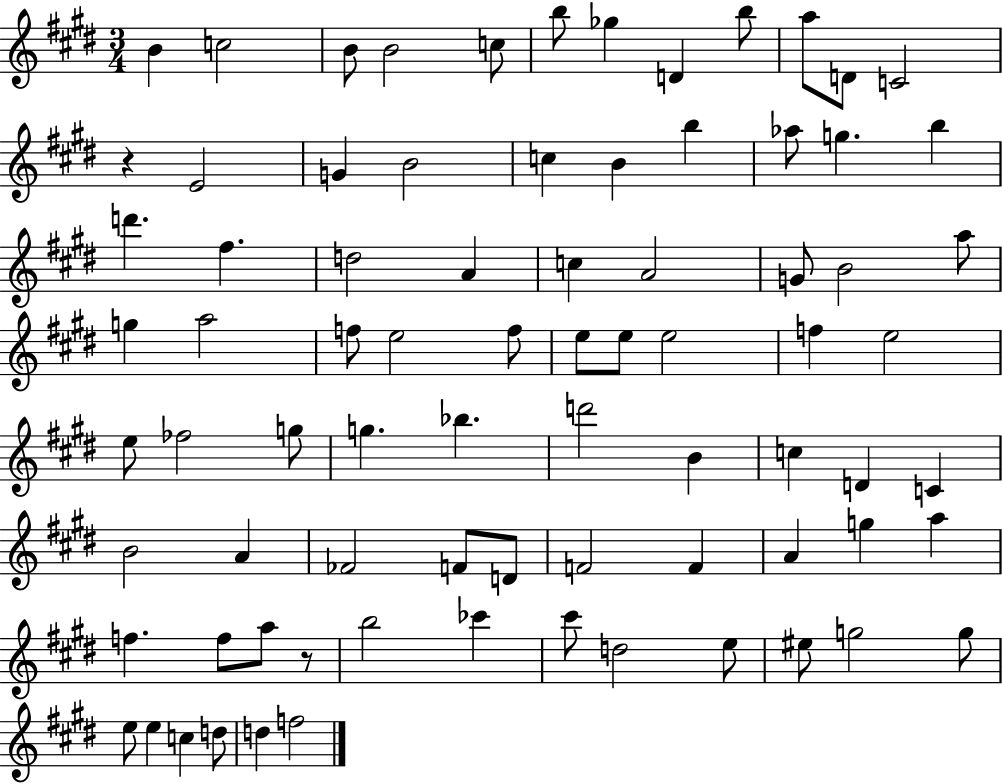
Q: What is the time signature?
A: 3/4